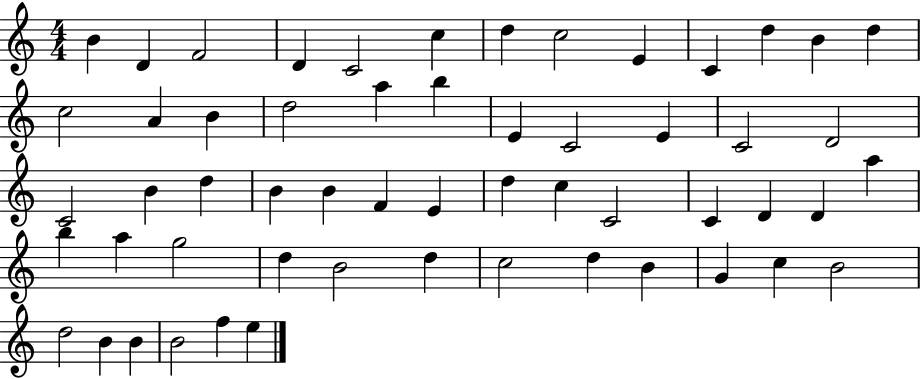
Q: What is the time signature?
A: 4/4